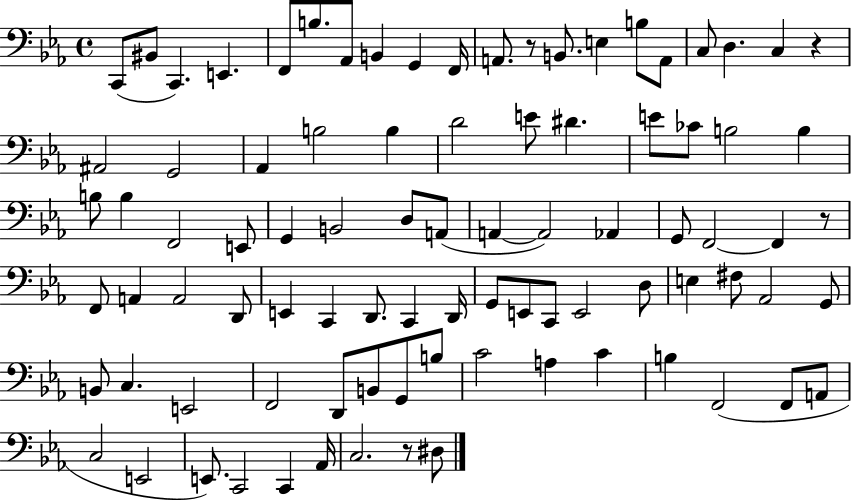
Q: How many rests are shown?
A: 4